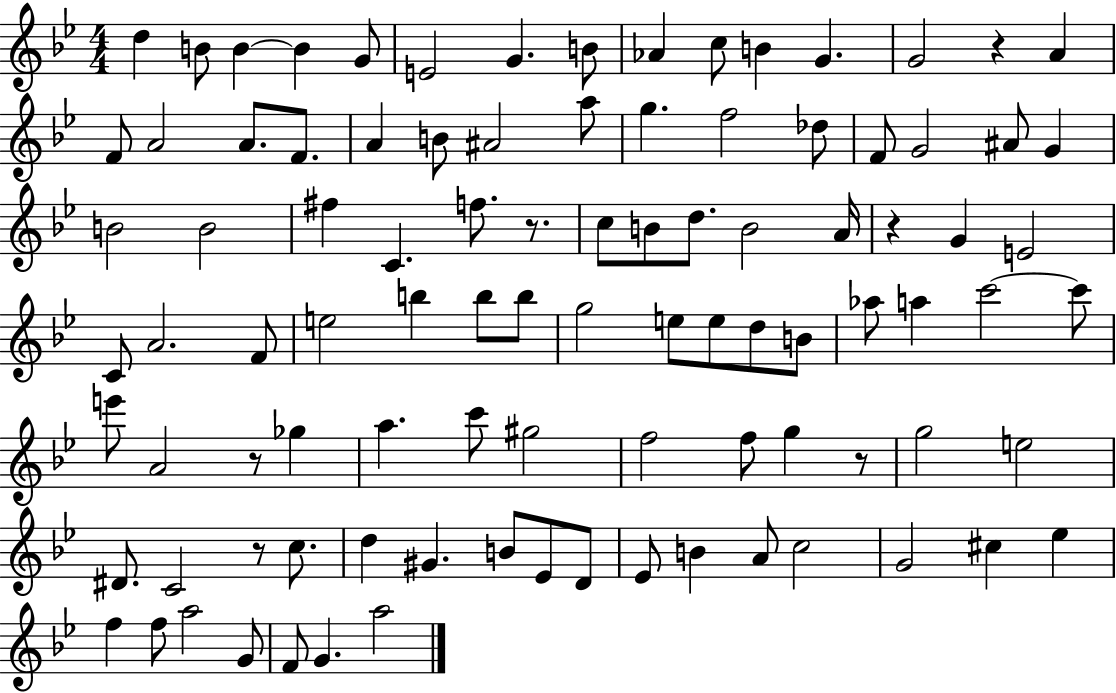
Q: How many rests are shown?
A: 6